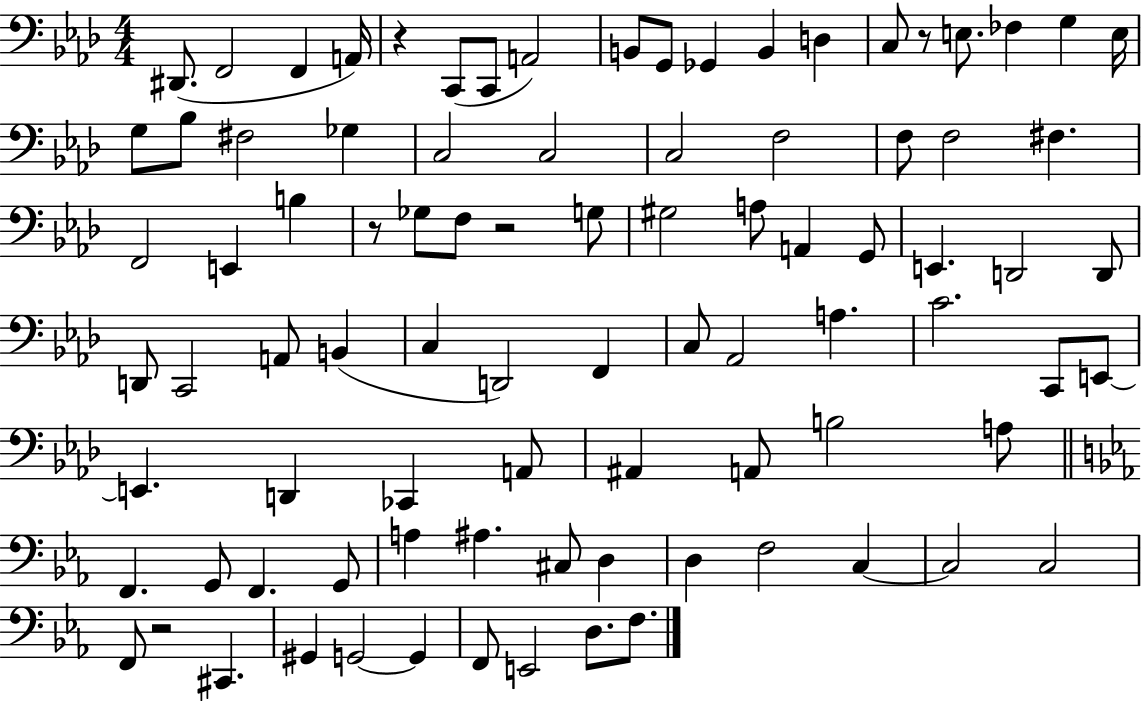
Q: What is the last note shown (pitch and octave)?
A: F3